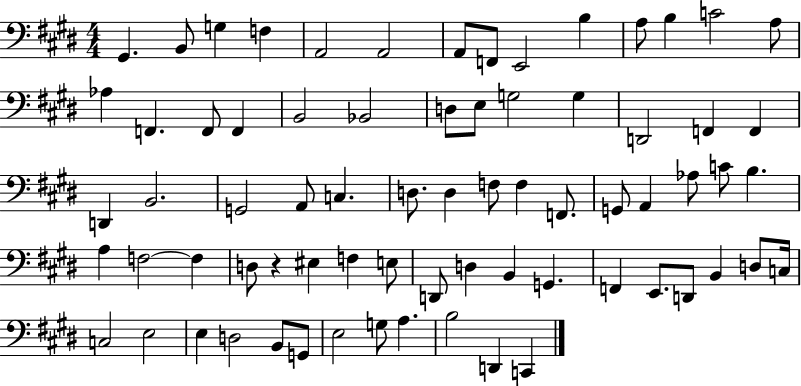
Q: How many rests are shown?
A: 1